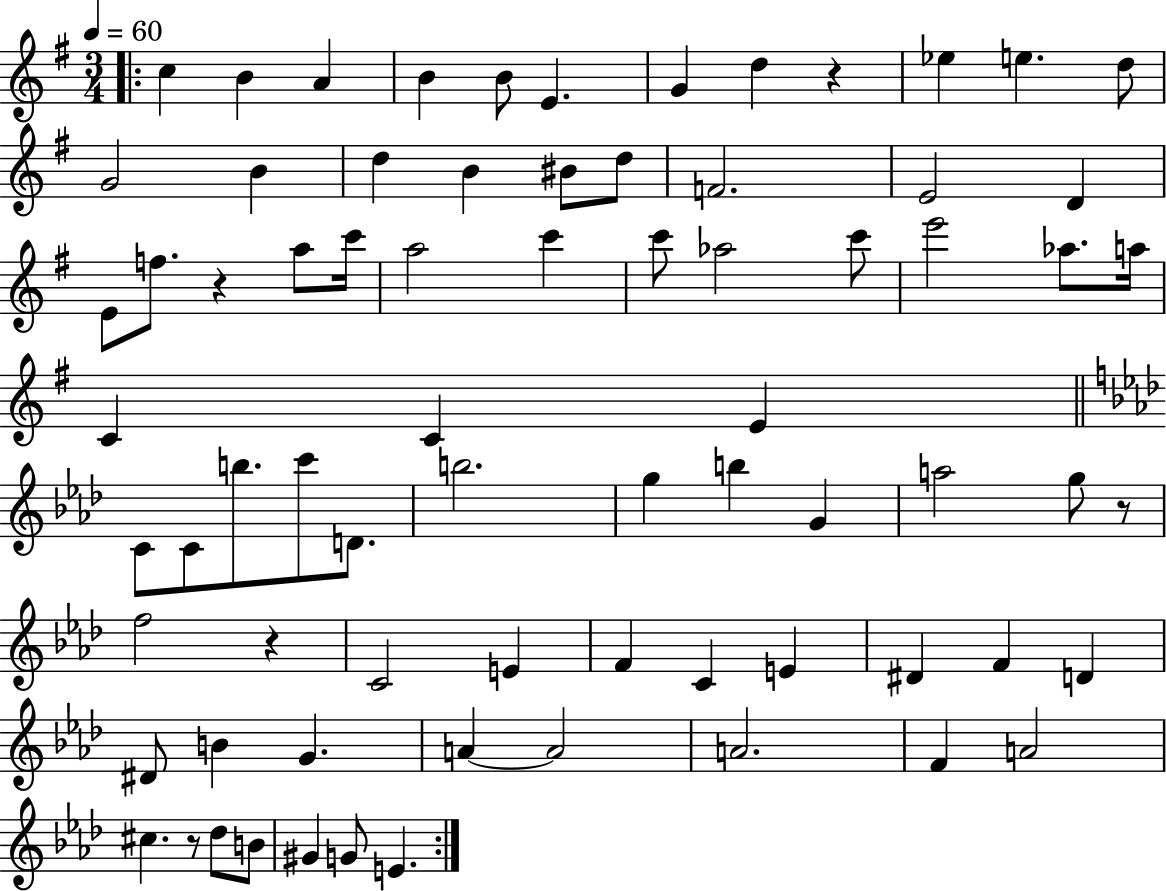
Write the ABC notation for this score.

X:1
T:
M:3/4
L:1/8
Q:1/4=60
K:G
|: c2 B2 A2 | B2 B E3 | G2 d2 z2 | _e2 =e3 d |
G4 B2 | d2 B2 ^B d | =F6 | E4 D2 |
E =f3/2 z2 a c'/2 | a4 c'2 | c' _a4 c' | e'4 _a3/2 =a/2 |
C2 C2 E2 ||
K:Fm
C C =b3/2 c' =D3/2 | =b6 | g2 =b2 G2 | =a4 g z |
f4 z2 | C4 =E2 | F2 C2 =E2 | ^D2 F2 =D2 |
^D =B2 G3 | =A2- =A4 | =A6 | F2 =A4 |
^c3 z d =B | ^G2 =G =E3 :|